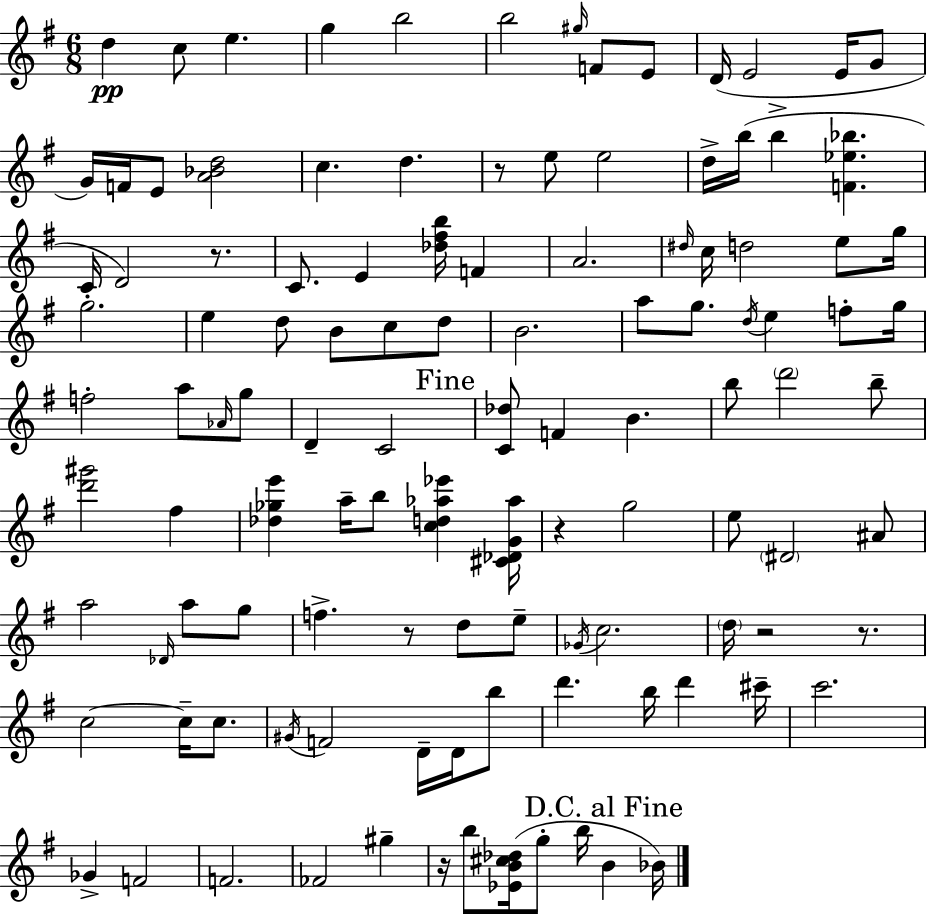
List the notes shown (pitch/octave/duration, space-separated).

D5/q C5/e E5/q. G5/q B5/h B5/h {G#5/s} F4/e E4/e D4/s E4/h E4/s G4/e G4/s F4/s E4/e [A4,Bb4,D5]/h C5/q. D5/q. R/e E5/e E5/h D5/s B5/s B5/q [F4,Eb5,Bb5]/q. C4/s D4/h R/e. C4/e. E4/q [Db5,F#5,B5]/s F4/q A4/h. {D#5/s} C5/s D5/h E5/e G5/s G5/h. E5/q D5/e B4/e C5/e D5/e B4/h. A5/e G5/e. {D5/s} E5/q F5/e G5/s F5/h A5/e {Ab4/s} G5/e D4/q C4/h [C4,Db5]/e F4/q B4/q. B5/e D6/h B5/e [D6,G#6]/h F#5/q [Db5,Gb5,E6]/q A5/s B5/e [C5,D5,Ab5,Eb6]/q [C#4,Db4,G4,Ab5]/s R/q G5/h E5/e D#4/h A#4/e A5/h {Db4/s} A5/e G5/e F5/q. R/e D5/e E5/e {Gb4/s} C5/h. D5/s R/h R/e. C5/h C5/s C5/e. {G#4/s} F4/h D4/s D4/s B5/e D6/q. B5/s D6/q C#6/s C6/h. Gb4/q F4/h F4/h. Fb4/h G#5/q R/s B5/e [Eb4,B4,C#5,Db5]/s G5/e B5/s B4/q Bb4/s